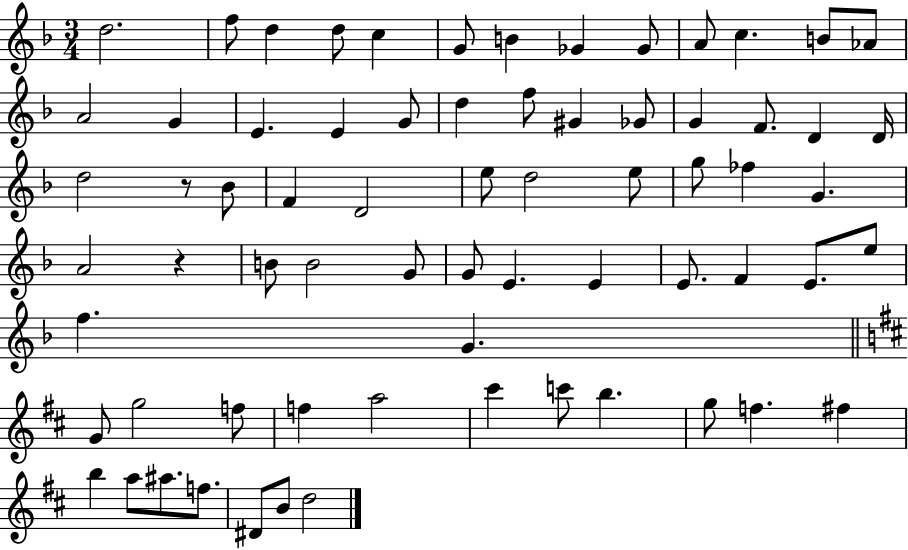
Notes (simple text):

D5/h. F5/e D5/q D5/e C5/q G4/e B4/q Gb4/q Gb4/e A4/e C5/q. B4/e Ab4/e A4/h G4/q E4/q. E4/q G4/e D5/q F5/e G#4/q Gb4/e G4/q F4/e. D4/q D4/s D5/h R/e Bb4/e F4/q D4/h E5/e D5/h E5/e G5/e Fb5/q G4/q. A4/h R/q B4/e B4/h G4/e G4/e E4/q. E4/q E4/e. F4/q E4/e. E5/e F5/q. G4/q. G4/e G5/h F5/e F5/q A5/h C#6/q C6/e B5/q. G5/e F5/q. F#5/q B5/q A5/e A#5/e. F5/e. D#4/e B4/e D5/h